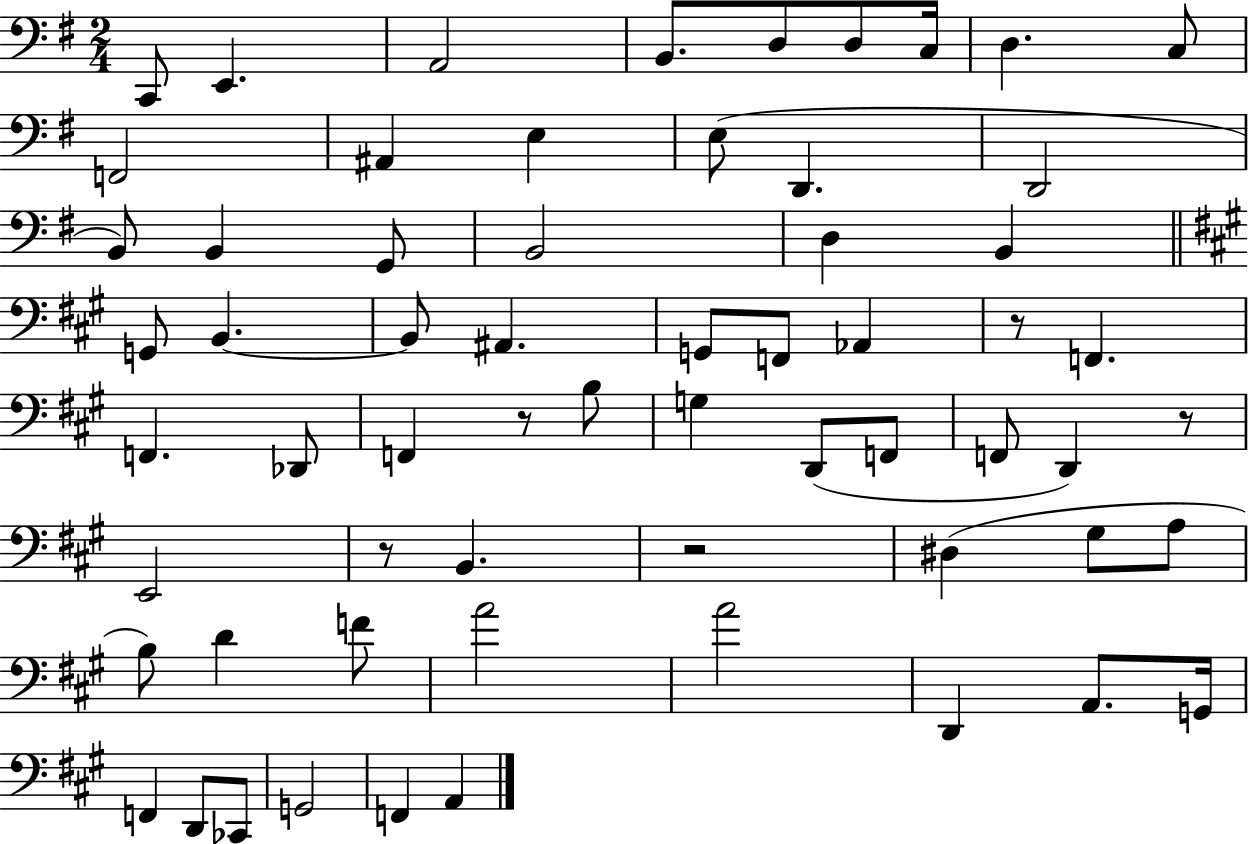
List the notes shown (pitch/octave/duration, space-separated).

C2/e E2/q. A2/h B2/e. D3/e D3/e C3/s D3/q. C3/e F2/h A#2/q E3/q E3/e D2/q. D2/h B2/e B2/q G2/e B2/h D3/q B2/q G2/e B2/q. B2/e A#2/q. G2/e F2/e Ab2/q R/e F2/q. F2/q. Db2/e F2/q R/e B3/e G3/q D2/e F2/e F2/e D2/q R/e E2/h R/e B2/q. R/h D#3/q G#3/e A3/e B3/e D4/q F4/e A4/h A4/h D2/q A2/e. G2/s F2/q D2/e Cb2/e G2/h F2/q A2/q